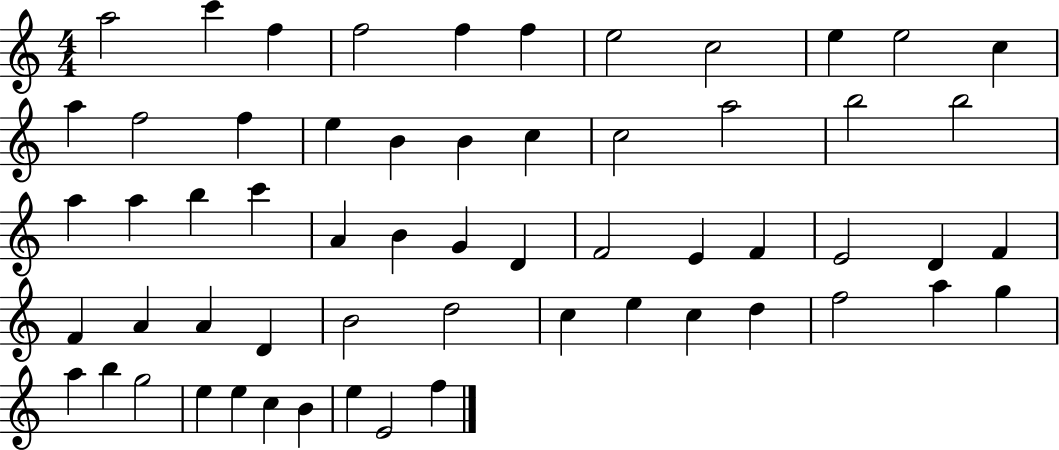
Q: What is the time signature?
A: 4/4